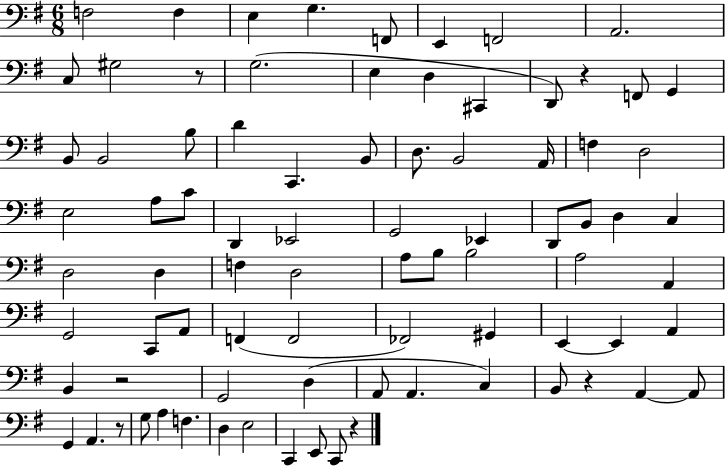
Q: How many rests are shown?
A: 6